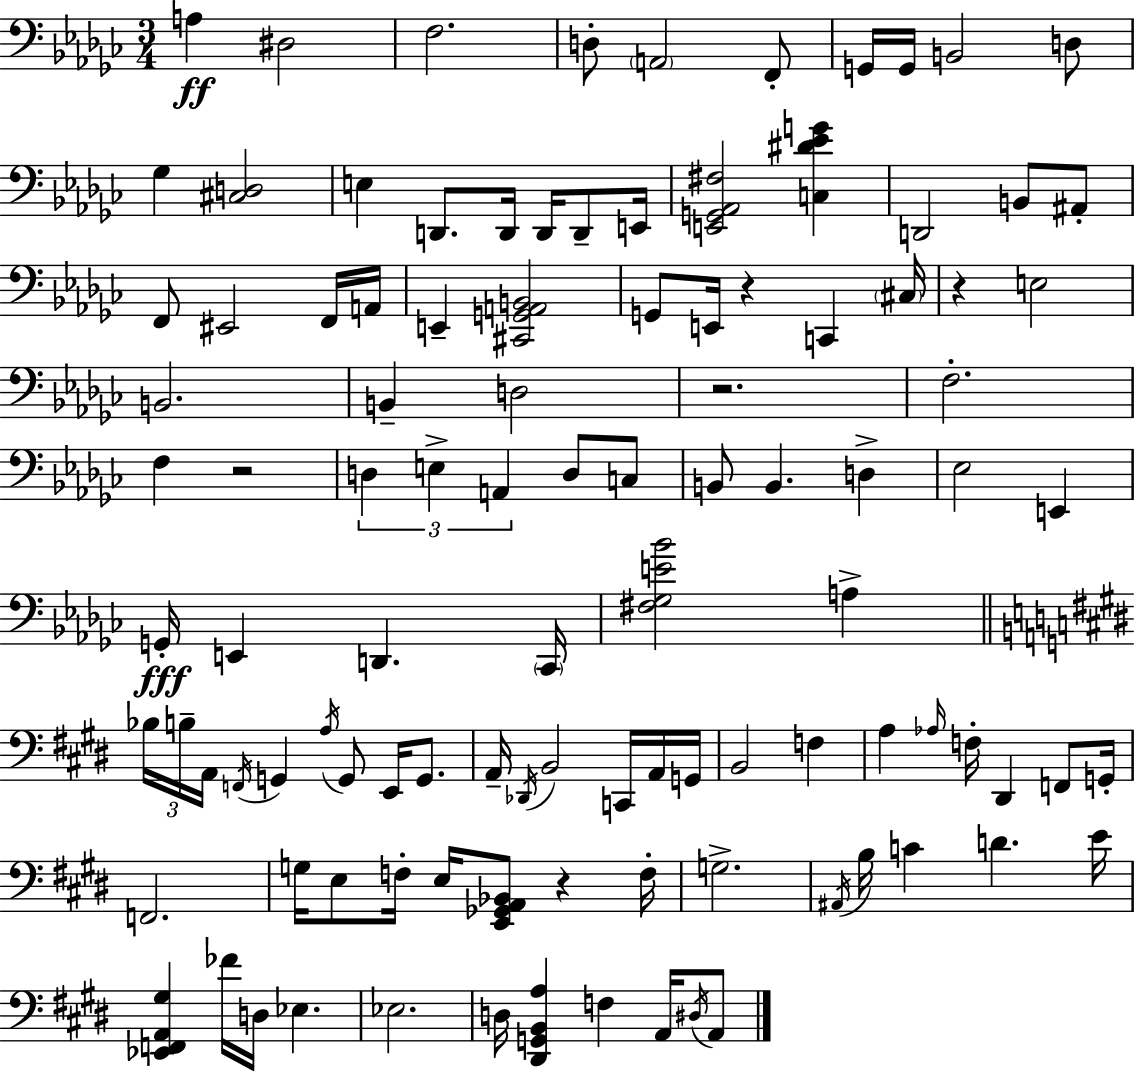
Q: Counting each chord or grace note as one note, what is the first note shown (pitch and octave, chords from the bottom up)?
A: A3